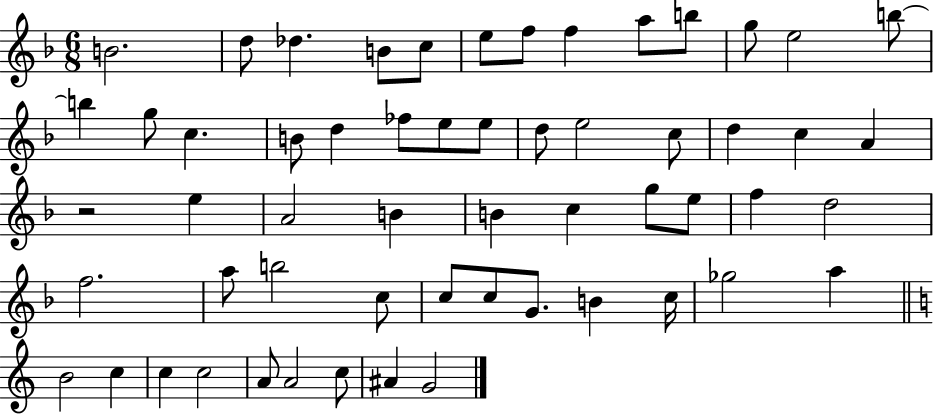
B4/h. D5/e Db5/q. B4/e C5/e E5/e F5/e F5/q A5/e B5/e G5/e E5/h B5/e B5/q G5/e C5/q. B4/e D5/q Fb5/e E5/e E5/e D5/e E5/h C5/e D5/q C5/q A4/q R/h E5/q A4/h B4/q B4/q C5/q G5/e E5/e F5/q D5/h F5/h. A5/e B5/h C5/e C5/e C5/e G4/e. B4/q C5/s Gb5/h A5/q B4/h C5/q C5/q C5/h A4/e A4/h C5/e A#4/q G4/h